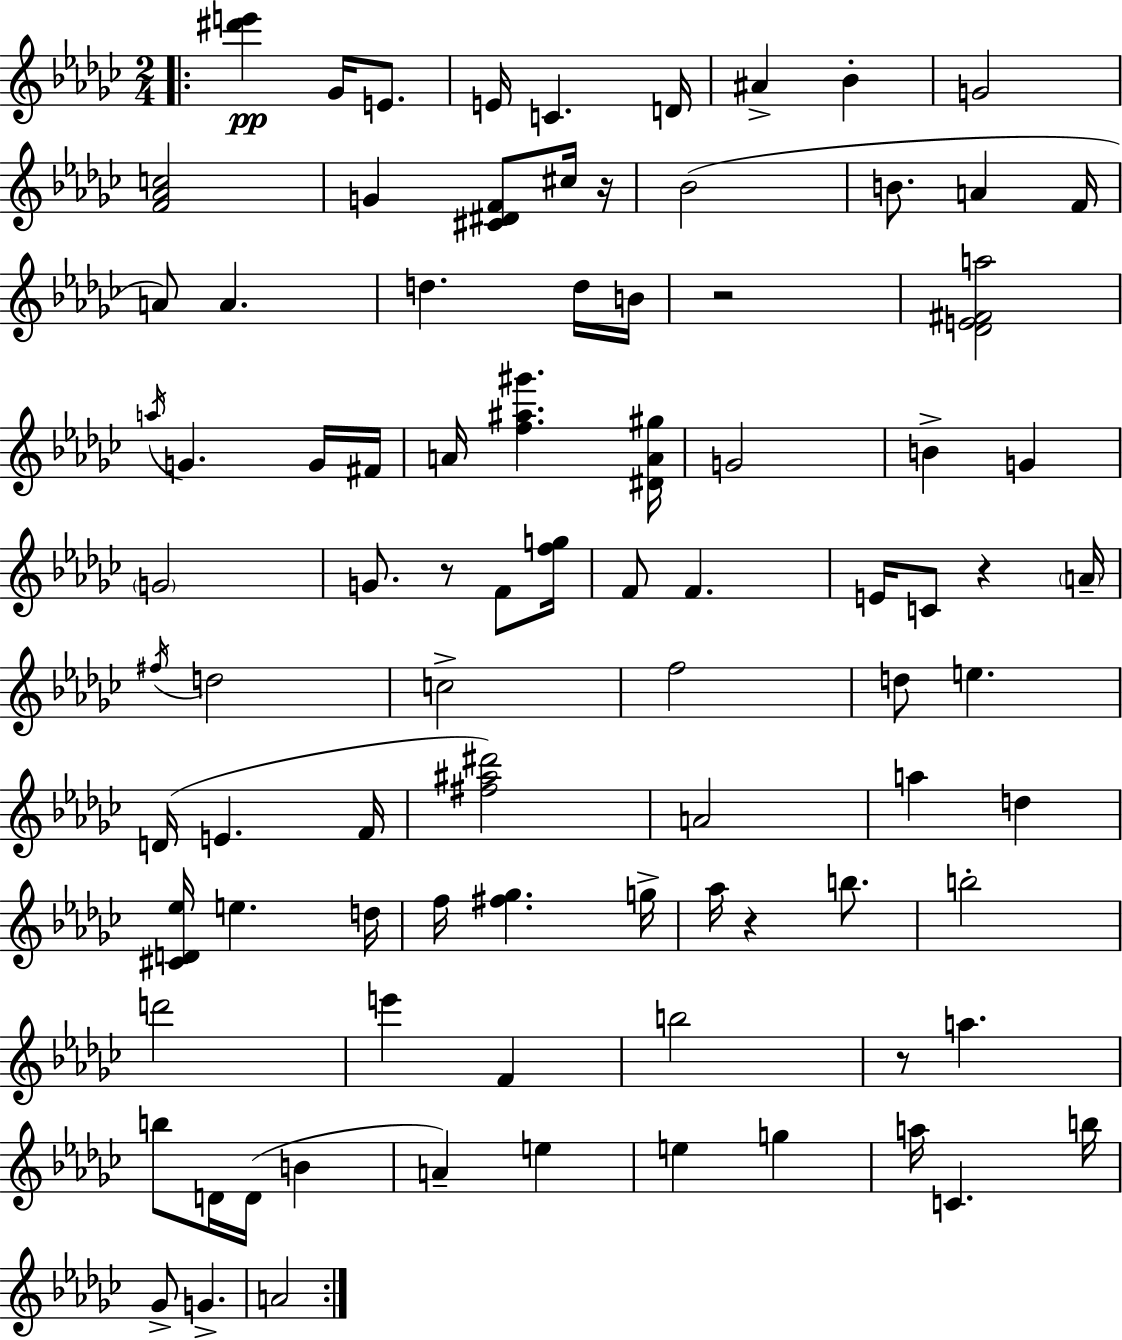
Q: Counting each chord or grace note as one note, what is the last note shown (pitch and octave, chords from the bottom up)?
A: A4